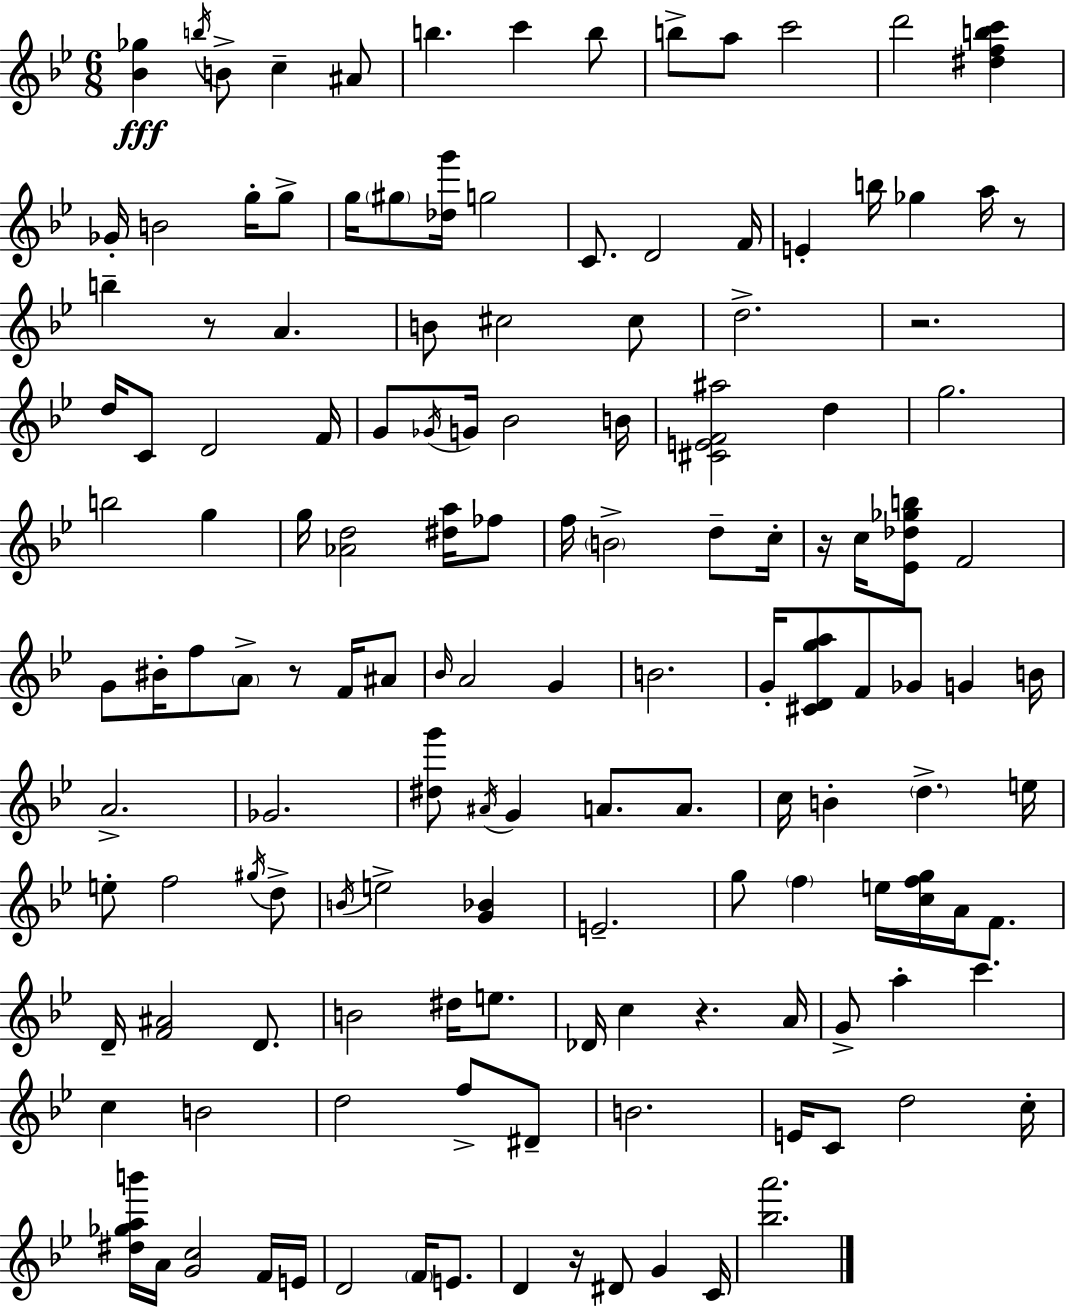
X:1
T:
M:6/8
L:1/8
K:Gm
!fff![B_g]2 {/=b/2} !accent!=B !tenuto!c2 ^A | =b3 c'2 =b | !accent!=b a c'4 | d'4 [^df=bc']2 |
._G/2 =B4 .=g/2 !accent!=g | g/2 ^g [_d=g']/2 =g4 | C3/2 D4 F/2 | .=E2 =b/2 _g2 a/2 z |
!tenuto!=b2 z A3 | =B ^c4 ^c | !accent!d6 | z6 |
d/2 C D4 F/2 | G {/_G/2} =G/2 B4 =B/2 | [^C=EF^a]4 d2 | g6 |
=b4 g2 | g/2 [_Ad]4 [^d=a]/2 _f | f/2 !accent!=B4 !tenuto!d .c/2 | z/2 c/2 [E_d_g=b] F4 |
G .^B/2 f !accent!A z F/2 ^A | {B/2} A4 G2 | =B6 | .G/2 [^CDga] F _G =G2 =B/2 |
!accent!A6 | _G6 | [^dg'] {/^A/2} G2 =A3/2 =A3/2 | c/2 .=B2 !accent!d3 =e/2 |
.=e f4 {/^g/2} !accent!d | {/=B/2} !accent!=e4 [G_B]2 | !tenuto!=E6 | g f2 =e/2 [cfg]/2 A/2 F3/2 |
!tenuto!D/2 [F^A]4 D3/2 | =B4 ^d/2 =e3/2 | _D/2 c2 z3 A/2 | !accent!G .a2 c'3 |
c2 =B4 | d4 !accent!f !tenuto!^D | =B6 | =E/2 C d4 .c/2 |
[^d_ga=b']/2 A/2 [=Gc]4 F/2 =E/2 | D4 F/2 =E3/2 | D2 z/2 ^D G2 C/2 | [ba']6 |]